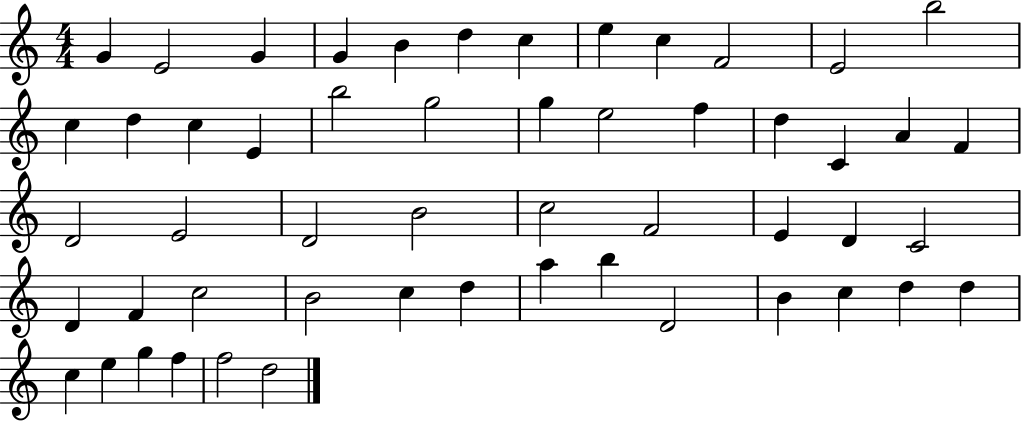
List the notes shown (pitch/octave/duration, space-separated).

G4/q E4/h G4/q G4/q B4/q D5/q C5/q E5/q C5/q F4/h E4/h B5/h C5/q D5/q C5/q E4/q B5/h G5/h G5/q E5/h F5/q D5/q C4/q A4/q F4/q D4/h E4/h D4/h B4/h C5/h F4/h E4/q D4/q C4/h D4/q F4/q C5/h B4/h C5/q D5/q A5/q B5/q D4/h B4/q C5/q D5/q D5/q C5/q E5/q G5/q F5/q F5/h D5/h